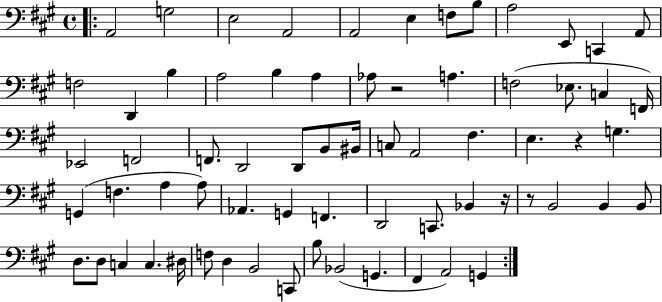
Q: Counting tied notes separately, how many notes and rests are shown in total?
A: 68